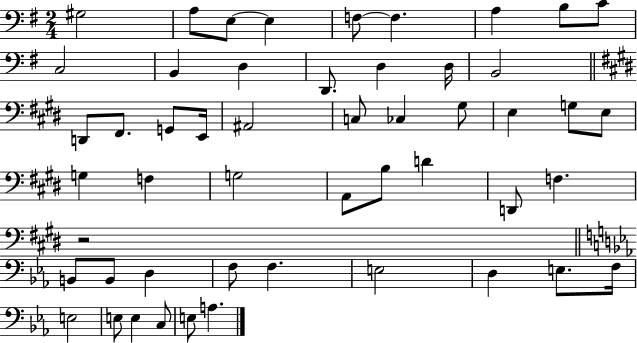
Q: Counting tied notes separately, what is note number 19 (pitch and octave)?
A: G2